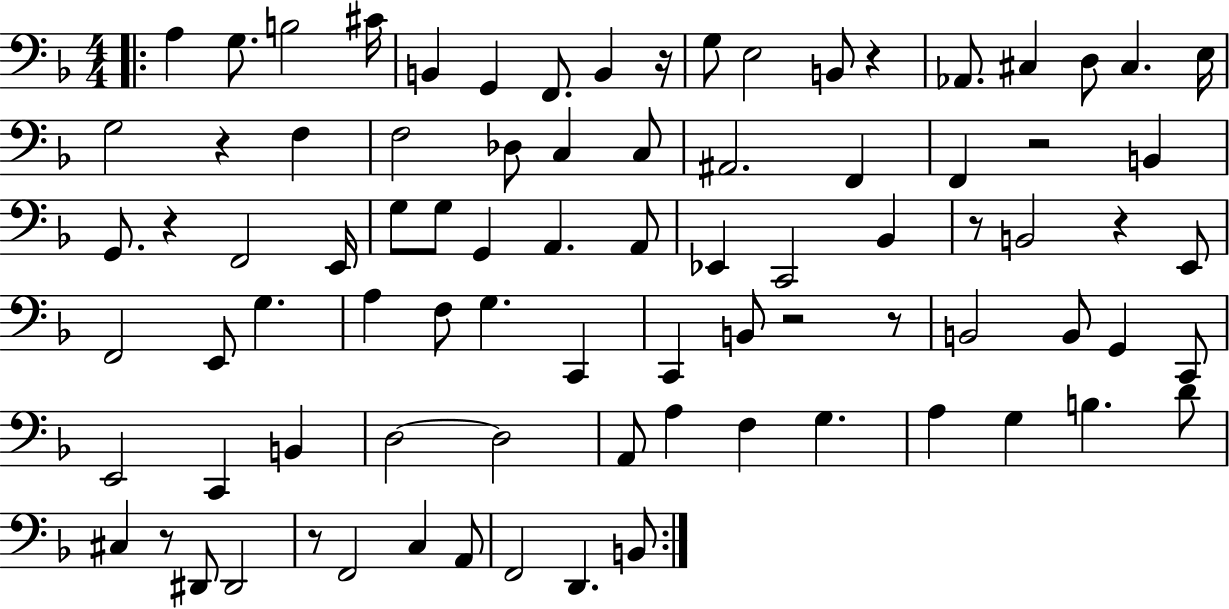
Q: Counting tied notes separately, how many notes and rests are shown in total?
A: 85